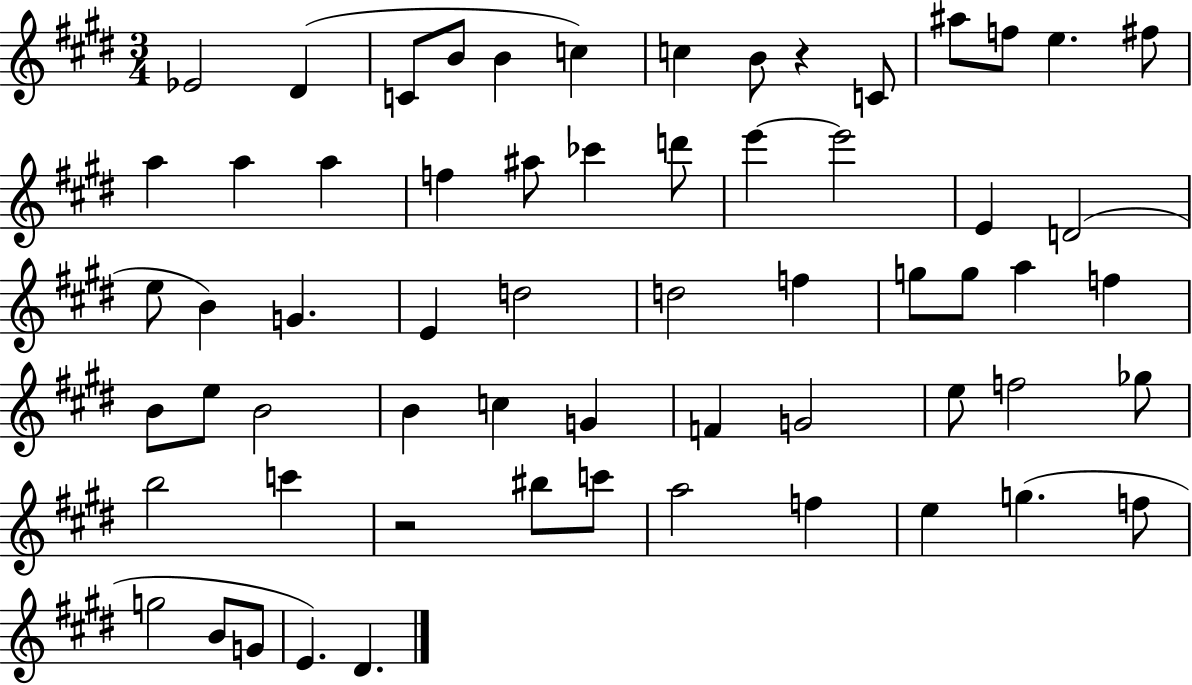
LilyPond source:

{
  \clef treble
  \numericTimeSignature
  \time 3/4
  \key e \major
  ees'2 dis'4( | c'8 b'8 b'4 c''4) | c''4 b'8 r4 c'8 | ais''8 f''8 e''4. fis''8 | \break a''4 a''4 a''4 | f''4 ais''8 ces'''4 d'''8 | e'''4~ e'''2 | e'4 d'2( | \break e''8 b'4) g'4. | e'4 d''2 | d''2 f''4 | g''8 g''8 a''4 f''4 | \break b'8 e''8 b'2 | b'4 c''4 g'4 | f'4 g'2 | e''8 f''2 ges''8 | \break b''2 c'''4 | r2 bis''8 c'''8 | a''2 f''4 | e''4 g''4.( f''8 | \break g''2 b'8 g'8 | e'4.) dis'4. | \bar "|."
}